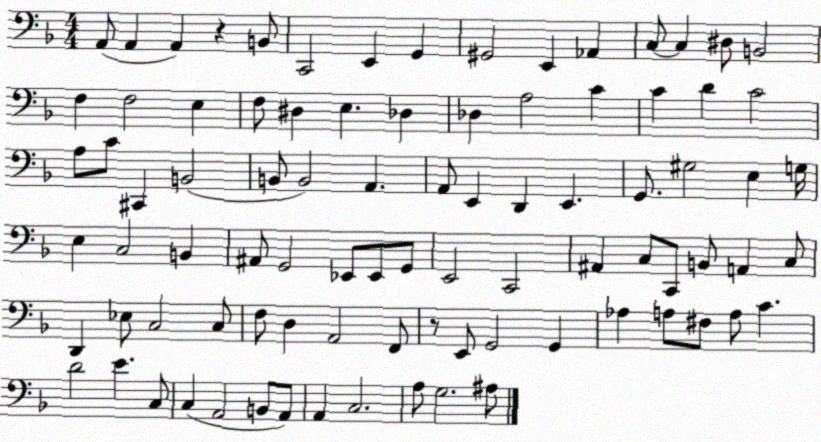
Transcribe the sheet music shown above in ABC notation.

X:1
T:
M:4/4
L:1/8
K:F clef=bass
(A,, A,,2 A,,2) z2 =B,, | C,,4 E,,2 G,,2 | ^G,,4 E,,2 _A,,2 | C,- C,2 ^D, =B,,4 |
F,2 F,4 E,2 | F, ^D,2 E,3 _D,2 | _D,2 A,4 C2 | C2 D2 C4 |
A, C ^C,,2 (=B,,4 | =B,, =B,,4) A,,3 | A,, E,,2 D,,2 E,,3 | G,,3/2 ^G,4 E,2 =G,/2 |
E,2 C,4 =B,,2 | ^A,, G,,4 _E,, _E,, G,, | E,,4 C,,4 | ^A,,2 C, C,, =B,, =A,,2 C, |
D,,2 _E, C,4 C, | F, D,2 A,,4 F,, | z E,, G,,4 G,,2 | _A,2 =A, ^F, =A, C3 |
D4 E3 C, | (C,2 A,,4 =B,, A,,) | A,,2 C,6 | A, G,6 ^A, |]